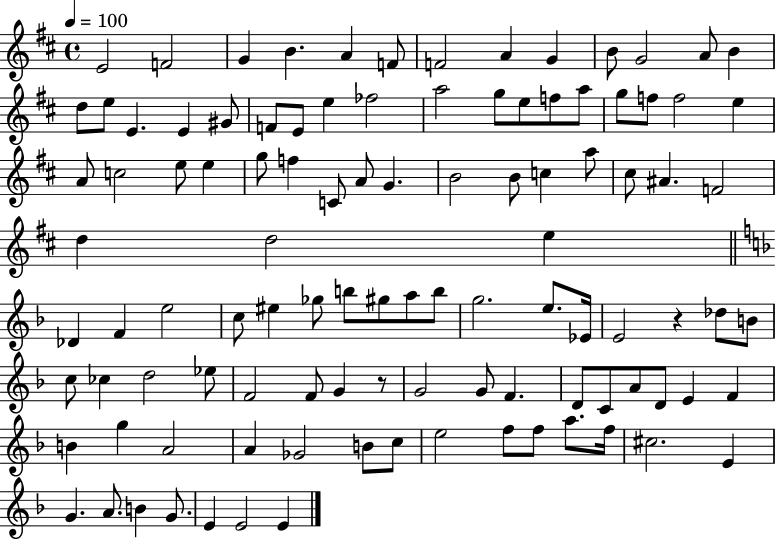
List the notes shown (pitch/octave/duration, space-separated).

E4/h F4/h G4/q B4/q. A4/q F4/e F4/h A4/q G4/q B4/e G4/h A4/e B4/q D5/e E5/e E4/q. E4/q G#4/e F4/e E4/e E5/q Fb5/h A5/h G5/e E5/e F5/e A5/e G5/e F5/e F5/h E5/q A4/e C5/h E5/e E5/q G5/e F5/q C4/e A4/e G4/q. B4/h B4/e C5/q A5/e C#5/e A#4/q. F4/h D5/q D5/h E5/q Db4/q F4/q E5/h C5/e E#5/q Gb5/e B5/e G#5/e A5/e B5/e G5/h. E5/e. Eb4/s E4/h R/q Db5/e B4/e C5/e Cb5/q D5/h Eb5/e F4/h F4/e G4/q R/e G4/h G4/e F4/q. D4/e C4/e A4/e D4/e E4/q F4/q B4/q G5/q A4/h A4/q Gb4/h B4/e C5/e E5/h F5/e F5/e A5/e. F5/s C#5/h. E4/q G4/q. A4/e. B4/q G4/e. E4/q E4/h E4/q